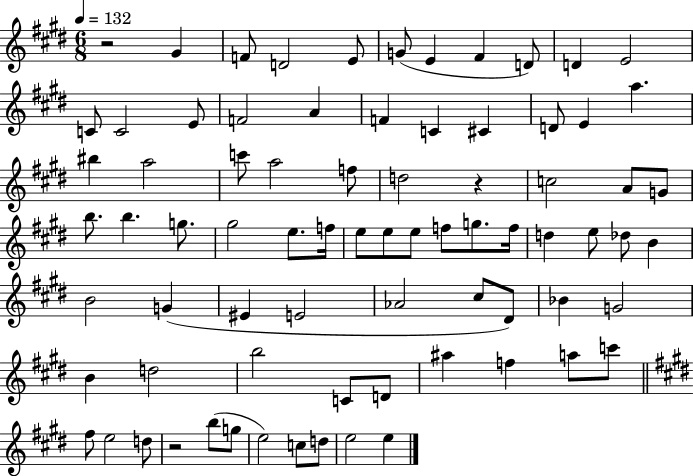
{
  \clef treble
  \numericTimeSignature
  \time 6/8
  \key e \major
  \tempo 4 = 132
  r2 gis'4 | f'8 d'2 e'8 | g'8( e'4 fis'4 d'8) | d'4 e'2 | \break c'8 c'2 e'8 | f'2 a'4 | f'4 c'4 cis'4 | d'8 e'4 a''4. | \break bis''4 a''2 | c'''8 a''2 f''8 | d''2 r4 | c''2 a'8 g'8 | \break b''8. b''4. g''8. | gis''2 e''8. f''16 | e''8 e''8 e''8 f''8 g''8. f''16 | d''4 e''8 des''8 b'4 | \break b'2 g'4( | eis'4 e'2 | aes'2 cis''8 dis'8) | bes'4 g'2 | \break b'4 d''2 | b''2 c'8 d'8 | ais''4 f''4 a''8 c'''8 | \bar "||" \break \key e \major fis''8 e''2 d''8 | r2 b''8( g''8 | e''2) c''8 d''8 | e''2 e''4 | \break \bar "|."
}